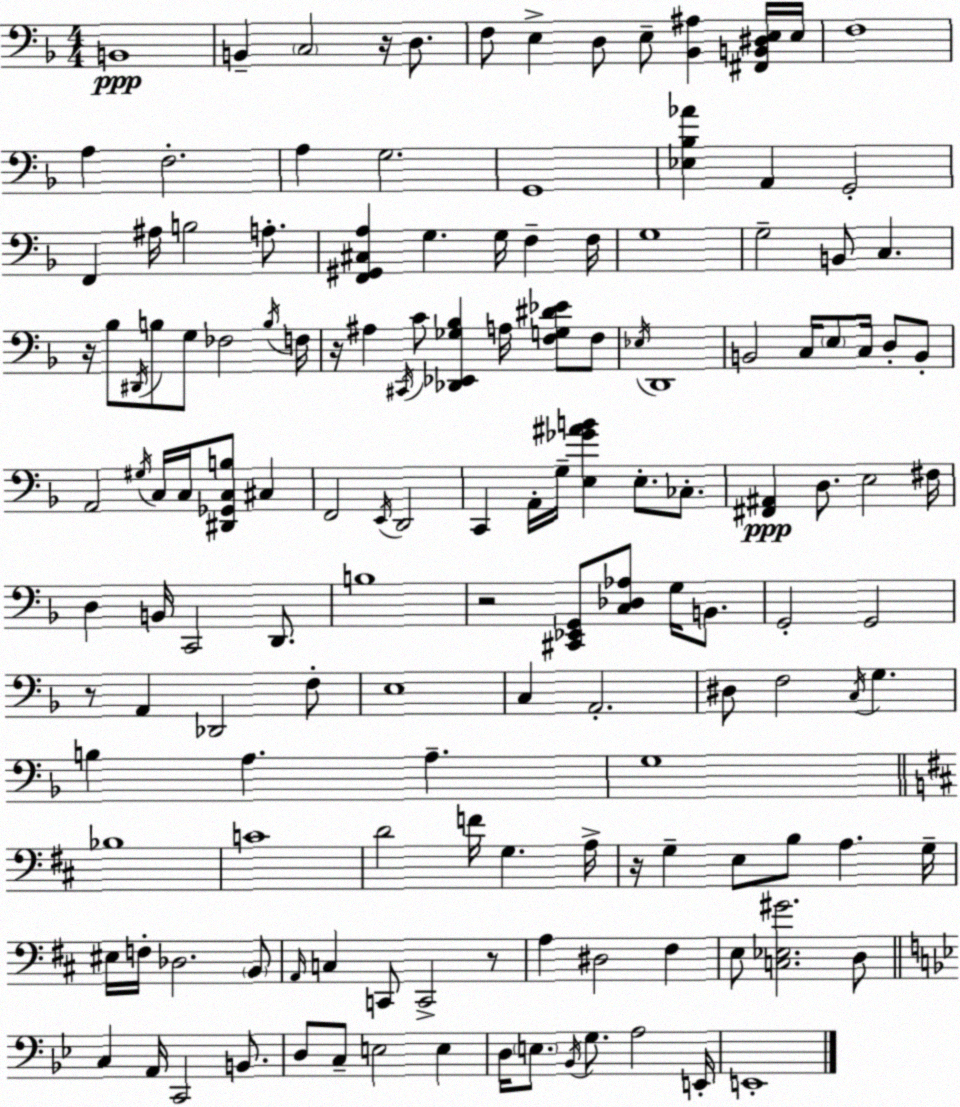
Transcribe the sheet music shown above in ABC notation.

X:1
T:
M:4/4
L:1/8
K:Dm clef=bass
!ppp!=B,,8 | !tenuto!=B,,2 C,4 z/2 D,3/2 | F, !accent!E,2 D, !tenuto!E, [B,,^A,]2 [^F,,=B,,^D,E,]/2 E,/2 | F,8 |
A,2 .F,6 | A,2 G,6 | G,,8 | [_E,B,_A]2 =A,,2 .G,,4 |
F,,2 ^A,/2 =B,4 .=A,3/2 | [F,,^G,,^C,A,]2 =G,3 =G,/2 !tenuto!F,2 F,/2 | G,8 | !tenuto!G,4 =B,, C,3 |
z/2 B, {/^D,,/2} =B, G, _F,4 {/=B,/2} =F,/2 | z/2 ^A,2 {/^C,,/2} =C [_D,,_E,,_G,B,]2 =A,/2 [F,=G,^D_E] F, | {/_E,/2} D,,8 | =B,,4 C,/2 E, C,/2 .D, .=B,, |
A,,4 {/^G,/2} C,/2 C,/2 [^D,,_G,,C,=B,] ^C,2 | F,,4 {/E,,/2} D,,4 | C,,2 .A,,/2 !tenuto!G,/2 [E,_G^A=B]2 .E,3/2 ._C,3/2 | !ppp![^F,,^A,,]2 D,3/2 E,4 ^F,/2 |
D,2 =B,,/2 C,,4 D,,3/2 | =B,8 | z4 [^C,,_E,,G,,] [=C,_D,_A,] G,/2 =B,,3/2 | .G,,4 G,,4 |
z A,,2 _D,,4 .F, | E,8 | C,2 .A,,6 | ^D, F,4 {/C,/2} G,3 |
=B,2 A,3 !tenuto!A,3 | G,8 ||
K:D clef=bass
_B,8 | =C8 | D4 =F/2 G,3 !accent!A,/2 | z/2 !tenuto!G,2 E, B, A,3 !tenuto!G,/2 |
^E,/2 .=F,/2 _D,6 B,, | {A,,/2} =C,2 =C,, !accent!=C,,4 z | A,2 ^D,4 F,2 | E, [=C,_E,^G]6 D, ||
K:Bb clef=bass
C,2 A,,/2 C,,4 =B,,3/2 | D, !tenuto!C, =E,4 =E,2 | D,/2 =E,3/2 {/B,,/2} G,3/2 A,4 .=E,,/2 | .=E,,8 |]